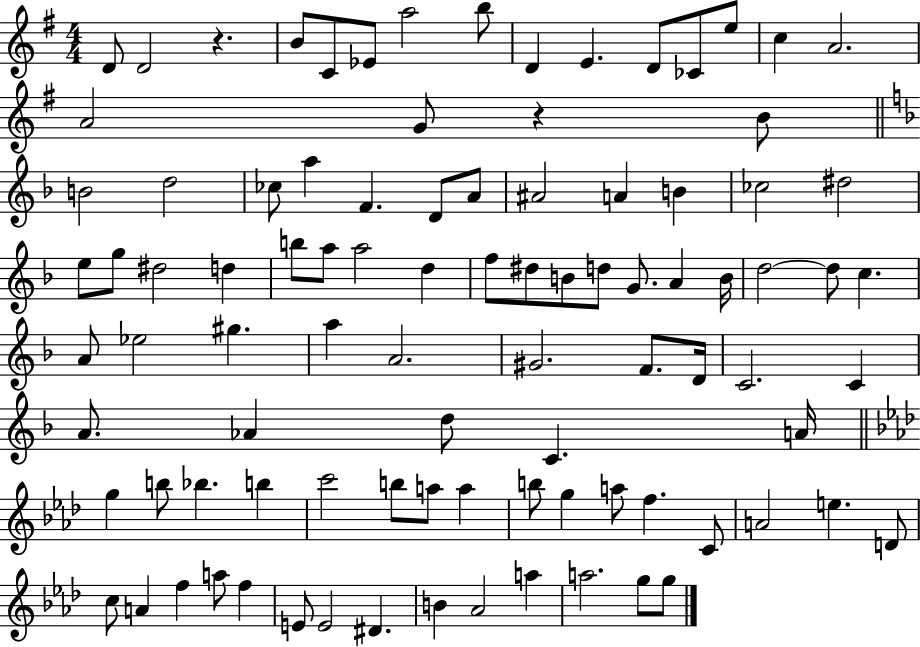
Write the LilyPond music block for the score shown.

{
  \clef treble
  \numericTimeSignature
  \time 4/4
  \key g \major
  d'8 d'2 r4. | b'8 c'8 ees'8 a''2 b''8 | d'4 e'4. d'8 ces'8 e''8 | c''4 a'2. | \break a'2 g'8 r4 b'8 | \bar "||" \break \key f \major b'2 d''2 | ces''8 a''4 f'4. d'8 a'8 | ais'2 a'4 b'4 | ces''2 dis''2 | \break e''8 g''8 dis''2 d''4 | b''8 a''8 a''2 d''4 | f''8 dis''8 b'8 d''8 g'8. a'4 b'16 | d''2~ d''8 c''4. | \break a'8 ees''2 gis''4. | a''4 a'2. | gis'2. f'8. d'16 | c'2. c'4 | \break a'8. aes'4 d''8 c'4. a'16 | \bar "||" \break \key aes \major g''4 b''8 bes''4. b''4 | c'''2 b''8 a''8 a''4 | b''8 g''4 a''8 f''4. c'8 | a'2 e''4. d'8 | \break c''8 a'4 f''4 a''8 f''4 | e'8 e'2 dis'4. | b'4 aes'2 a''4 | a''2. g''8 g''8 | \break \bar "|."
}